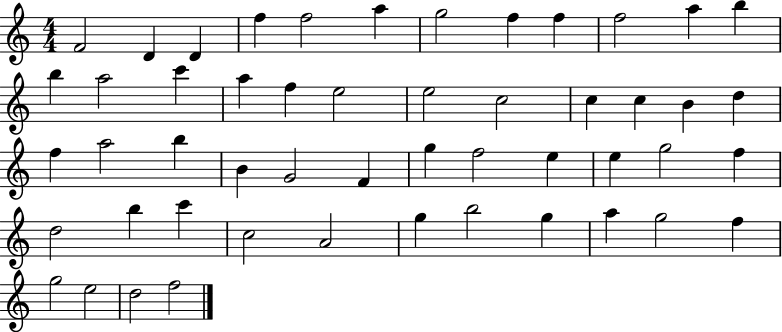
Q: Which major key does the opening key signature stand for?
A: C major